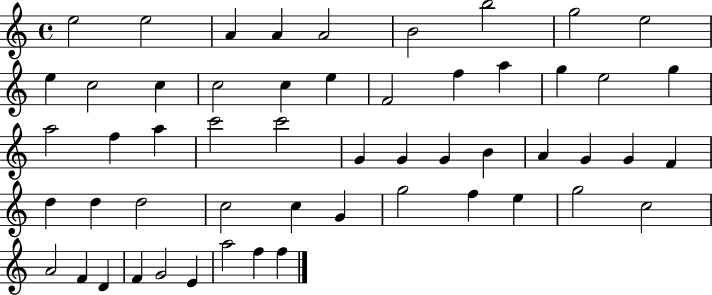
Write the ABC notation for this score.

X:1
T:
M:C
L:1/8
K:C
e4 e4 | A2 A2 A4 | B4 b4 | g4 e4 |
e2 c4 c2 | c4 c2 e2 | F4 f2 a2 | g2 e4 g2 |
a4 f2 a2 | c'4 c'4 | G2 G2 G2 B2 | A2 G2 G2 F2 |
d2 d2 d4 | c4 c2 G2 | g4 f2 e2 | g4 c4 |
A4 F2 D2 | F2 G4 E2 | a4 f2 f2 |]